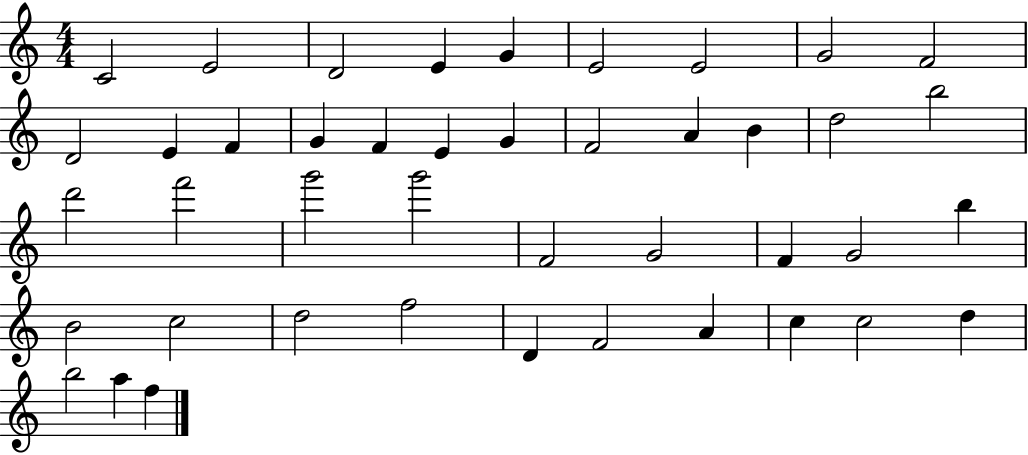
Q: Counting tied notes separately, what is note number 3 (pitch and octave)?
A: D4